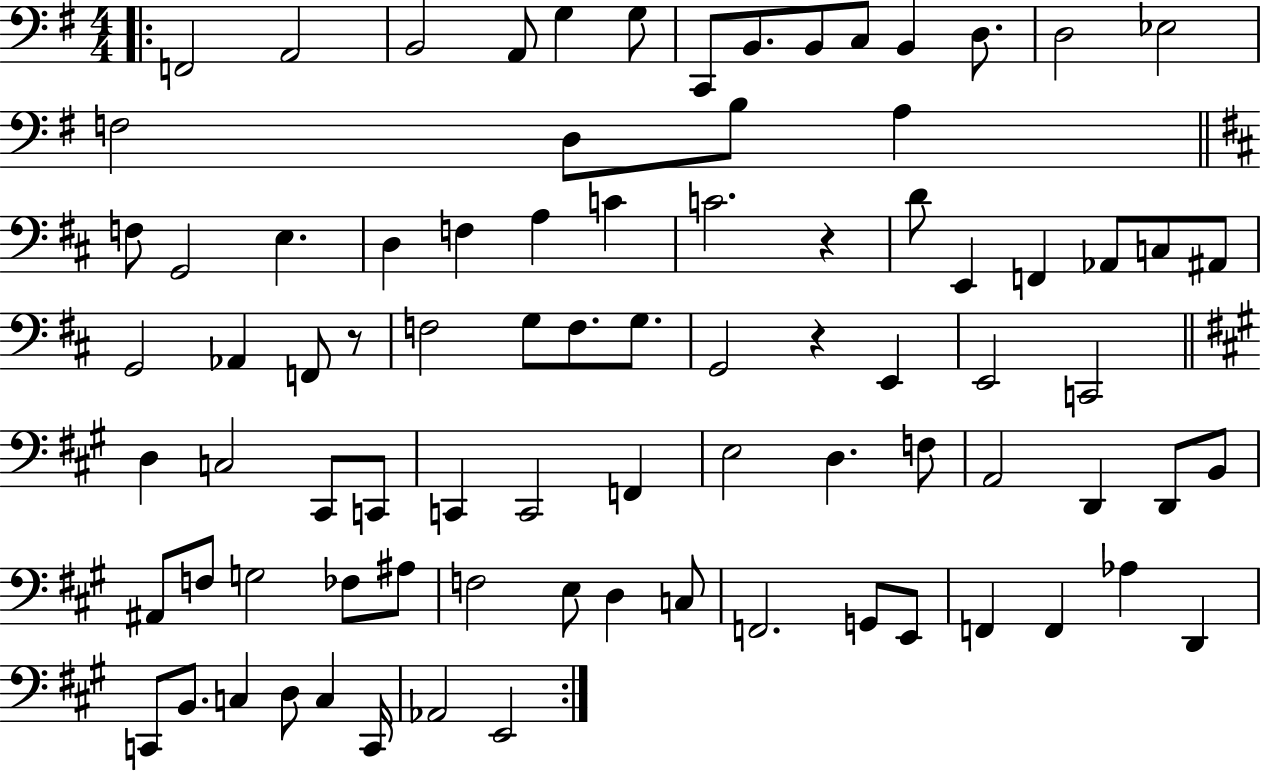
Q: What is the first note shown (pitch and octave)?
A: F2